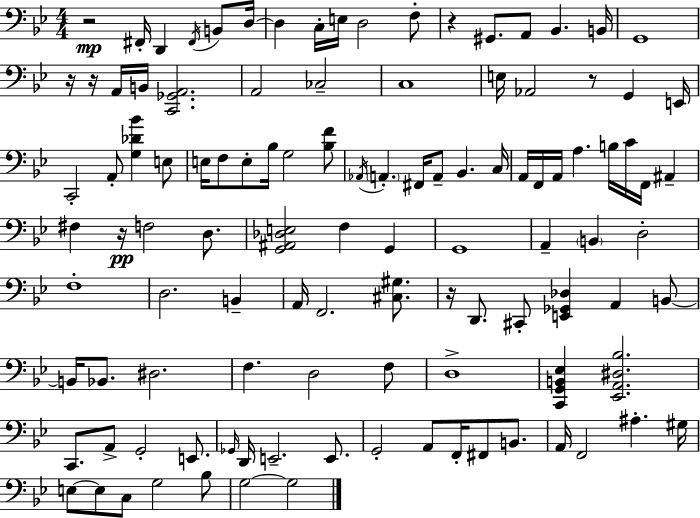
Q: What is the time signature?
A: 4/4